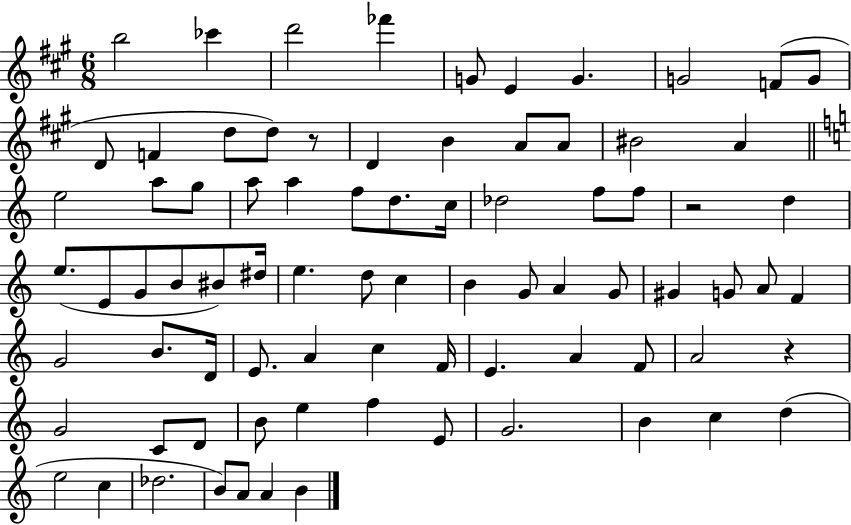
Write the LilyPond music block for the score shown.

{
  \clef treble
  \numericTimeSignature
  \time 6/8
  \key a \major
  b''2 ces'''4 | d'''2 fes'''4 | g'8 e'4 g'4. | g'2 f'8( g'8 | \break d'8 f'4 d''8 d''8) r8 | d'4 b'4 a'8 a'8 | bis'2 a'4 | \bar "||" \break \key a \minor e''2 a''8 g''8 | a''8 a''4 f''8 d''8. c''16 | des''2 f''8 f''8 | r2 d''4 | \break e''8.( e'8 g'8 b'8 bis'8) dis''16 | e''4. d''8 c''4 | b'4 g'8 a'4 g'8 | gis'4 g'8 a'8 f'4 | \break g'2 b'8. d'16 | e'8. a'4 c''4 f'16 | e'4. a'4 f'8 | a'2 r4 | \break g'2 c'8 d'8 | b'8 e''4 f''4 e'8 | g'2. | b'4 c''4 d''4( | \break e''2 c''4 | des''2. | b'8) a'8 a'4 b'4 | \bar "|."
}